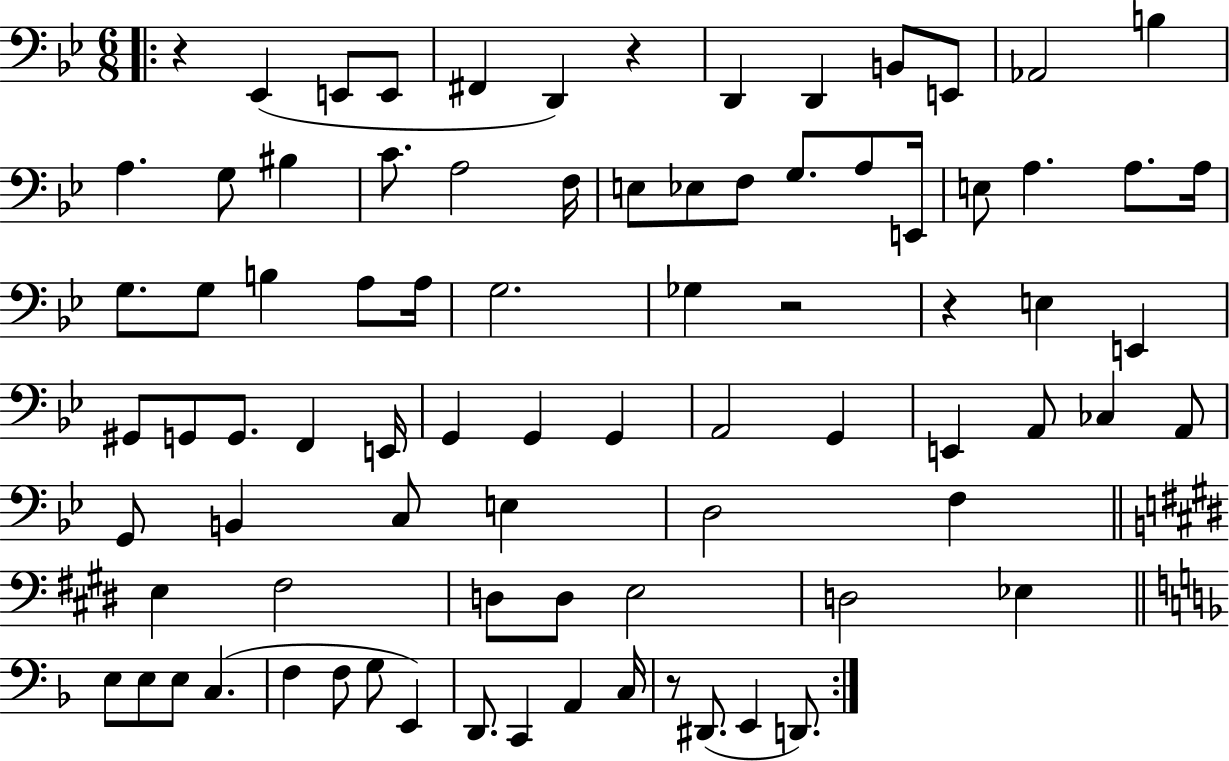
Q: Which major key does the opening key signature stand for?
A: Bb major